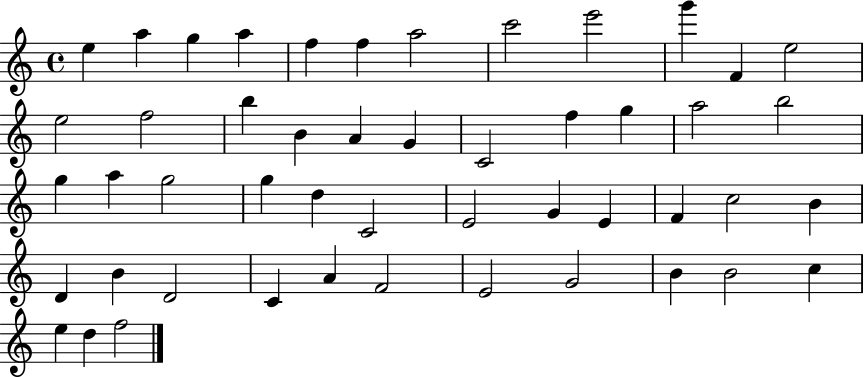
{
  \clef treble
  \time 4/4
  \defaultTimeSignature
  \key c \major
  e''4 a''4 g''4 a''4 | f''4 f''4 a''2 | c'''2 e'''2 | g'''4 f'4 e''2 | \break e''2 f''2 | b''4 b'4 a'4 g'4 | c'2 f''4 g''4 | a''2 b''2 | \break g''4 a''4 g''2 | g''4 d''4 c'2 | e'2 g'4 e'4 | f'4 c''2 b'4 | \break d'4 b'4 d'2 | c'4 a'4 f'2 | e'2 g'2 | b'4 b'2 c''4 | \break e''4 d''4 f''2 | \bar "|."
}